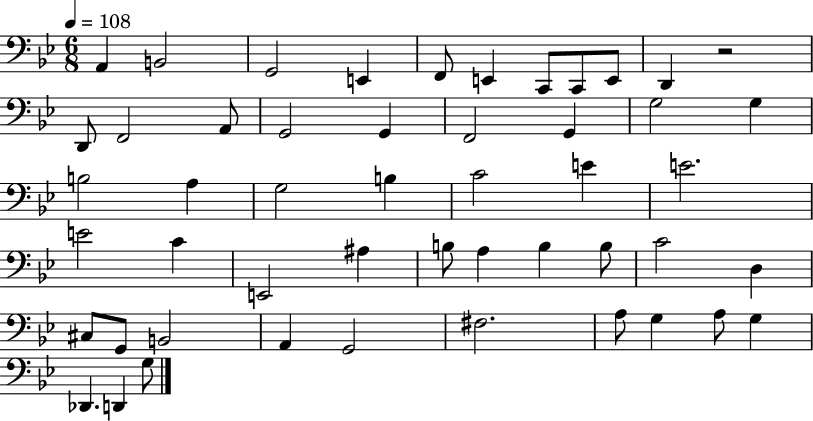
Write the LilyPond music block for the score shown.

{
  \clef bass
  \numericTimeSignature
  \time 6/8
  \key bes \major
  \tempo 4 = 108
  a,4 b,2 | g,2 e,4 | f,8 e,4 c,8 c,8 e,8 | d,4 r2 | \break d,8 f,2 a,8 | g,2 g,4 | f,2 g,4 | g2 g4 | \break b2 a4 | g2 b4 | c'2 e'4 | e'2. | \break e'2 c'4 | e,2 ais4 | b8 a4 b4 b8 | c'2 d4 | \break cis8 g,8 b,2 | a,4 g,2 | fis2. | a8 g4 a8 g4 | \break des,4. d,4 g8 | \bar "|."
}